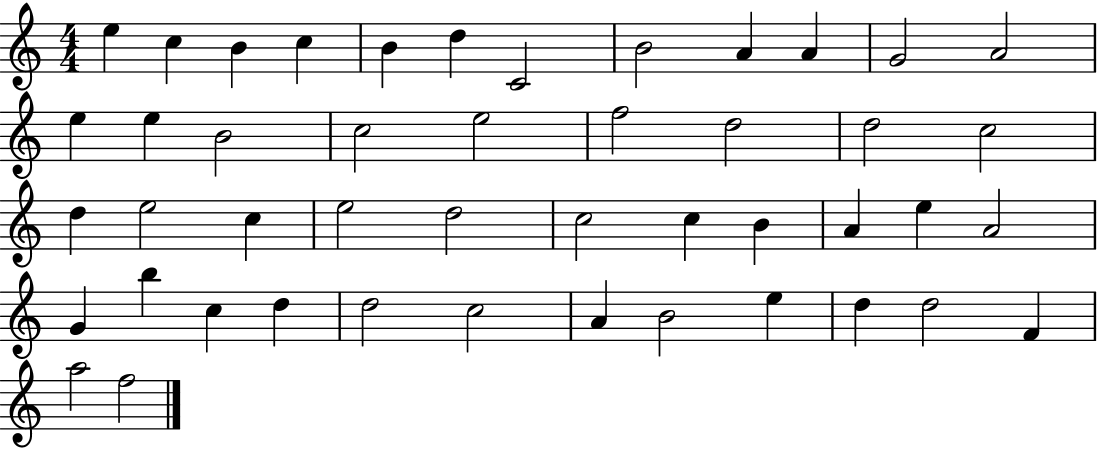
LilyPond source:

{
  \clef treble
  \numericTimeSignature
  \time 4/4
  \key c \major
  e''4 c''4 b'4 c''4 | b'4 d''4 c'2 | b'2 a'4 a'4 | g'2 a'2 | \break e''4 e''4 b'2 | c''2 e''2 | f''2 d''2 | d''2 c''2 | \break d''4 e''2 c''4 | e''2 d''2 | c''2 c''4 b'4 | a'4 e''4 a'2 | \break g'4 b''4 c''4 d''4 | d''2 c''2 | a'4 b'2 e''4 | d''4 d''2 f'4 | \break a''2 f''2 | \bar "|."
}